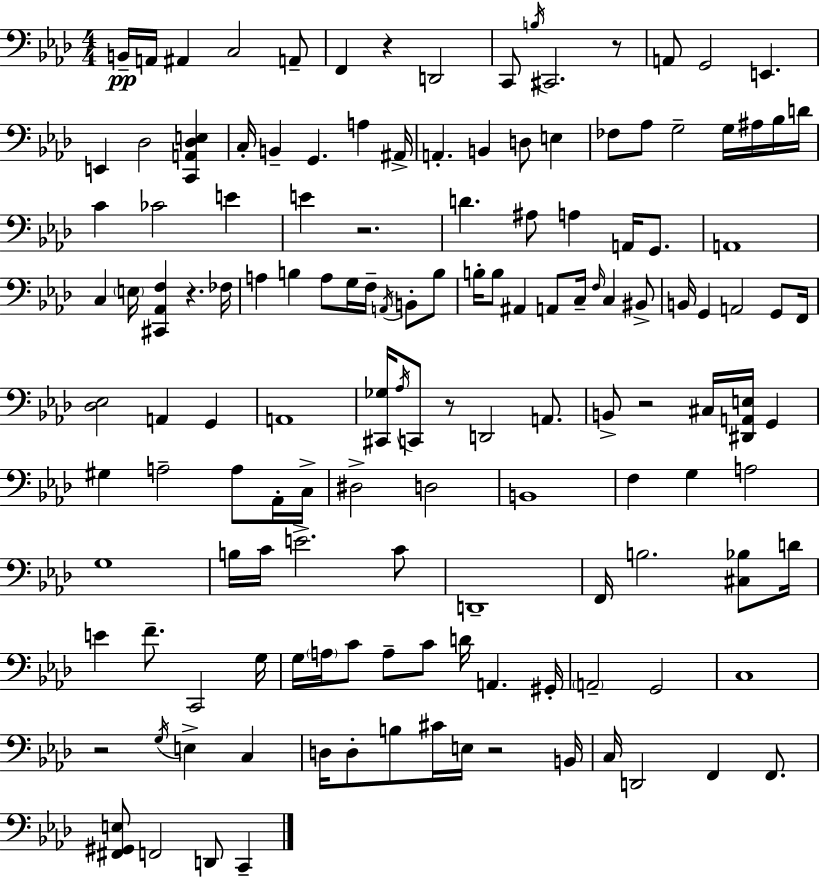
X:1
T:
M:4/4
L:1/8
K:Ab clef=bass
!pp!!tenuto!=B,,/2 =A,,/2 ^A,,2 C,4 !tenuto!=A,, | F,,2 z2 =D,,4 | C,, {/=B,/2} ^C,,6 z | =A,, G,,4 =E,,3 |
=E,,2 D,4 [C,,=A,,D,=E,]2 | .C,/2 !tenuto!=B,,2 G,,3 =A,2 !accent!^A,,/2 | .=A,,3 =B,,2 =D, =E,2 | _F, A, !tenuto!G,4 G,/2 ^A,/2 B,/2 =D/2 |
C2 _C4 =E2 | =E2 z6 | =D3 ^A, =A,2 =A,,/2 G,,3/2 | =A,,8 |
C,2 =E,/2 [^C,,A,,F,]2 z3 _F,/2 | =A,2 =B,2 =A, G,/2 !tenuto!F,/2 {/=A,,/2} .=B,, =B, | .=B,/2 =B, ^A,,2 =A,, !tenuto!C,/2 {F,/2} C,2 !accent!^B,, | =B,,/2 G,,2 =A,,4 G,, F,,/2 |
[D,E,]4 =A,,2 G,,2 | =A,,8 | [^C,,_G,]/2 {/A,/2} =C,, z =D,,4 =A,,3/2 | !accent!=B,, z4 ^C,/2 [^D,,=A,,=E,]/2 G,,2 |
^G,2 !tenuto!=A,4 =A, ._A,,/2 !accent!C,/2 | !accent!^D,4 =D,4 | =B,,8 | F,2 G,2 =A,4 |
G,8 | =B,/2 C/2 !accent!=E6 C | !tenuto!=D,,8 | F,,/2 =B,6 [^C,_B,] =D/2 |
=E2 !tenuto!F3/2 C,,4 G,/2 | G,/2 =A,/2 C !tenuto!=A, C =D/2 =A,,3 .^G,,/2 | !tenuto!=A,,4 G,,4 | C,8 |
z4 {/G,/2} !accent!=E,2 C,2 | =D,/2 .=D, =B, ^C/2 =E,/2 z4 =B,,/2 | C,/2 =D,,4 F,,2 F,,3/2 | [^F,,^G,,=E,] =F,,4 =D,, !tenuto!C,,2 |]